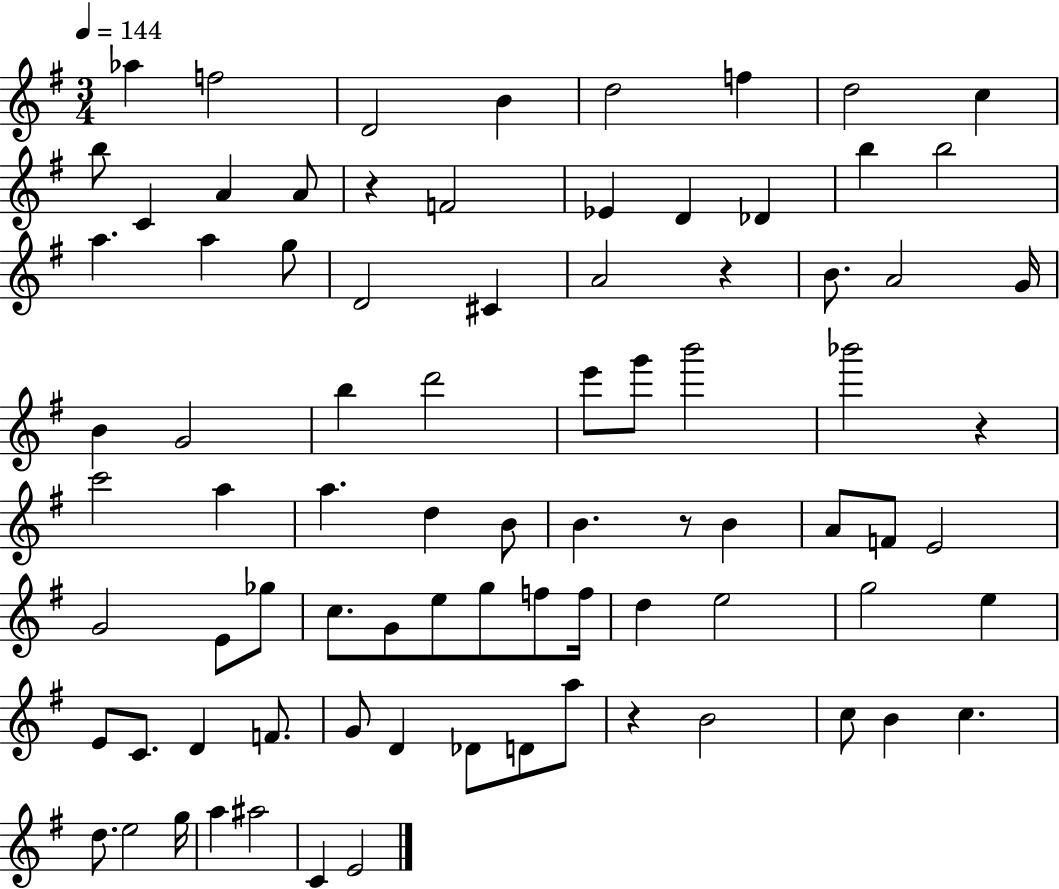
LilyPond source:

{
  \clef treble
  \numericTimeSignature
  \time 3/4
  \key g \major
  \tempo 4 = 144
  aes''4 f''2 | d'2 b'4 | d''2 f''4 | d''2 c''4 | \break b''8 c'4 a'4 a'8 | r4 f'2 | ees'4 d'4 des'4 | b''4 b''2 | \break a''4. a''4 g''8 | d'2 cis'4 | a'2 r4 | b'8. a'2 g'16 | \break b'4 g'2 | b''4 d'''2 | e'''8 g'''8 b'''2 | bes'''2 r4 | \break c'''2 a''4 | a''4. d''4 b'8 | b'4. r8 b'4 | a'8 f'8 e'2 | \break g'2 e'8 ges''8 | c''8. g'8 e''8 g''8 f''8 f''16 | d''4 e''2 | g''2 e''4 | \break e'8 c'8. d'4 f'8. | g'8 d'4 des'8 d'8 a''8 | r4 b'2 | c''8 b'4 c''4. | \break d''8. e''2 g''16 | a''4 ais''2 | c'4 e'2 | \bar "|."
}